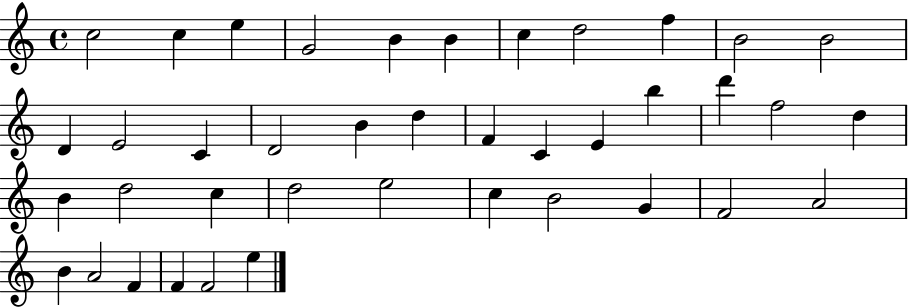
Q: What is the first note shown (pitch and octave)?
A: C5